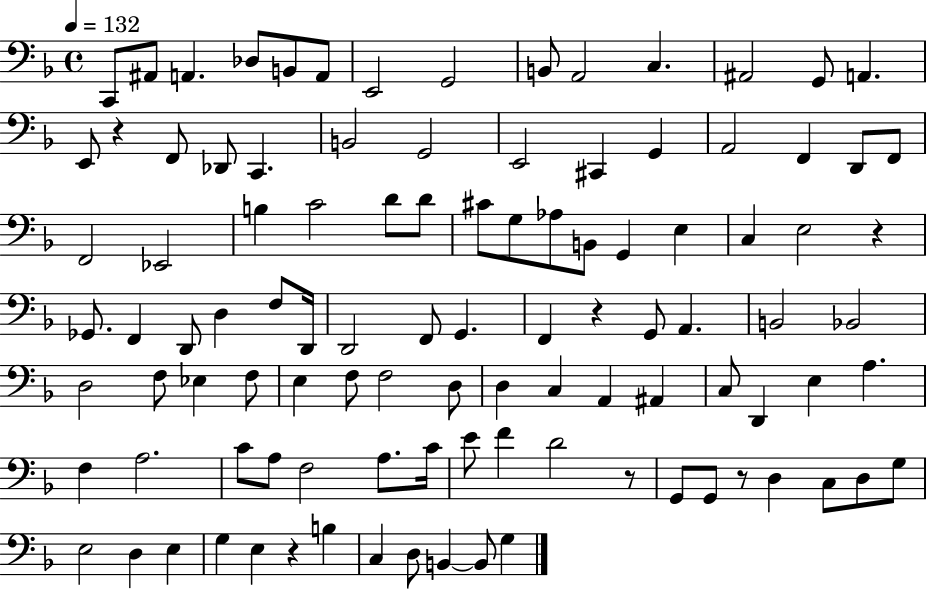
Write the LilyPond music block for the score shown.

{
  \clef bass
  \time 4/4
  \defaultTimeSignature
  \key f \major
  \tempo 4 = 132
  c,8 ais,8 a,4. des8 b,8 a,8 | e,2 g,2 | b,8 a,2 c4. | ais,2 g,8 a,4. | \break e,8 r4 f,8 des,8 c,4. | b,2 g,2 | e,2 cis,4 g,4 | a,2 f,4 d,8 f,8 | \break f,2 ees,2 | b4 c'2 d'8 d'8 | cis'8 g8 aes8 b,8 g,4 e4 | c4 e2 r4 | \break ges,8. f,4 d,8 d4 f8 d,16 | d,2 f,8 g,4. | f,4 r4 g,8 a,4. | b,2 bes,2 | \break d2 f8 ees4 f8 | e4 f8 f2 d8 | d4 c4 a,4 ais,4 | c8 d,4 e4 a4. | \break f4 a2. | c'8 a8 f2 a8. c'16 | e'8 f'4 d'2 r8 | g,8 g,8 r8 d4 c8 d8 g8 | \break e2 d4 e4 | g4 e4 r4 b4 | c4 d8 b,4~ b,8 g4 | \bar "|."
}